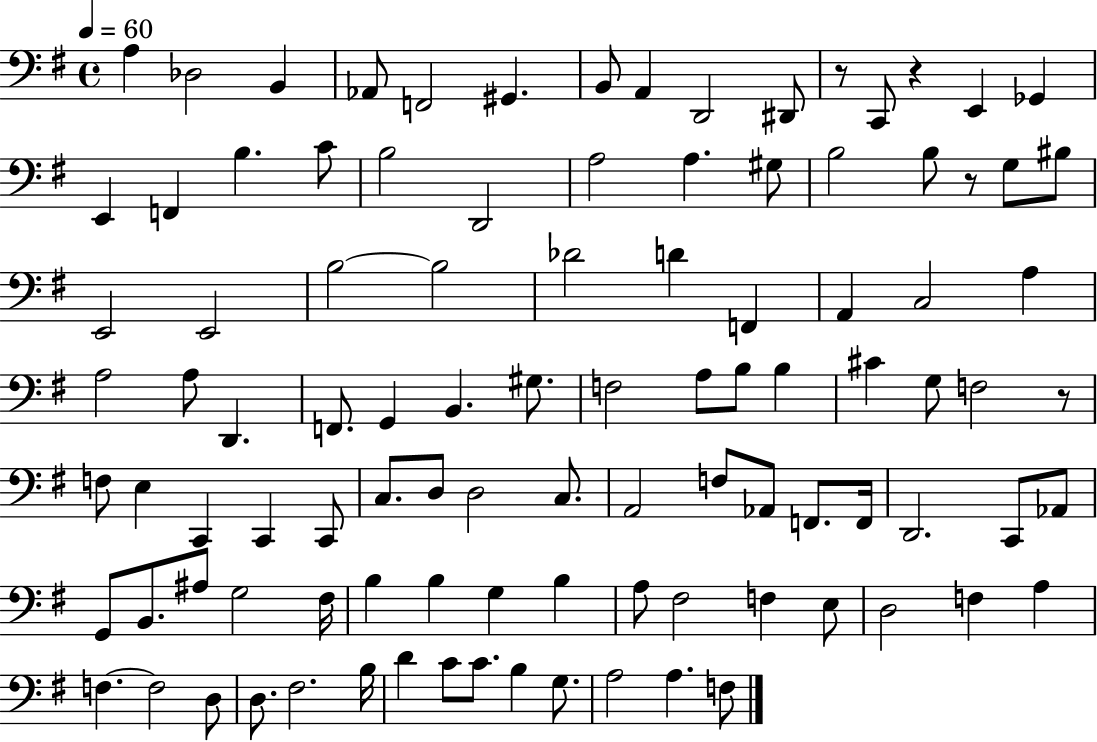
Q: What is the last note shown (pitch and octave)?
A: F3